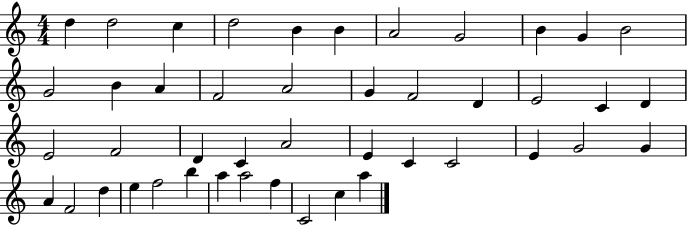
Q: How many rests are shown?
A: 0